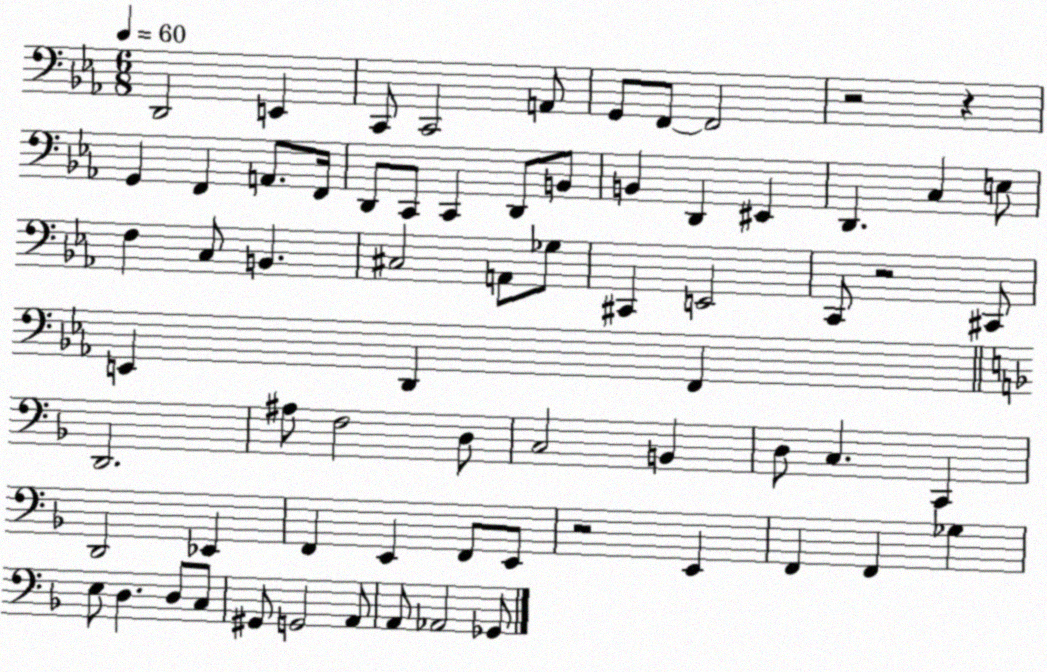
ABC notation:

X:1
T:
M:6/8
L:1/8
Q:1/4=60
K:Eb clef=bass
D,,4 =E,,2 | C,, C,,4 =A,, | G,, F,,- F,,4 | z4 z2 |
G,,2 F,,2 =A,,3/2 F,,/2 | D,, C,, C,,2 D,, =B,, | =B,,2 D,,2 ^E,,2 | D,,3 C,2 =E, |
F,2 C, =B,,3 | ^C,4 =A,, _G, | ^C,,2 =E,,4 | C,, z4 ^C,, |
=E,,2 D,,2 F,,2 ||
K:F clef=bass
D,,6 | ^A, F,4 D, | C,4 =B,,2 | D, C,3 C,,2 |
D,,4 _E,,2 | F,,2 E,,2 F,, E,, | z4 E,,2 | F,,2 F,,2 _G,2 |
E, D,3 D, C, | ^G,, =G,,4 A,, | A,, _A,,4 _G,, |]